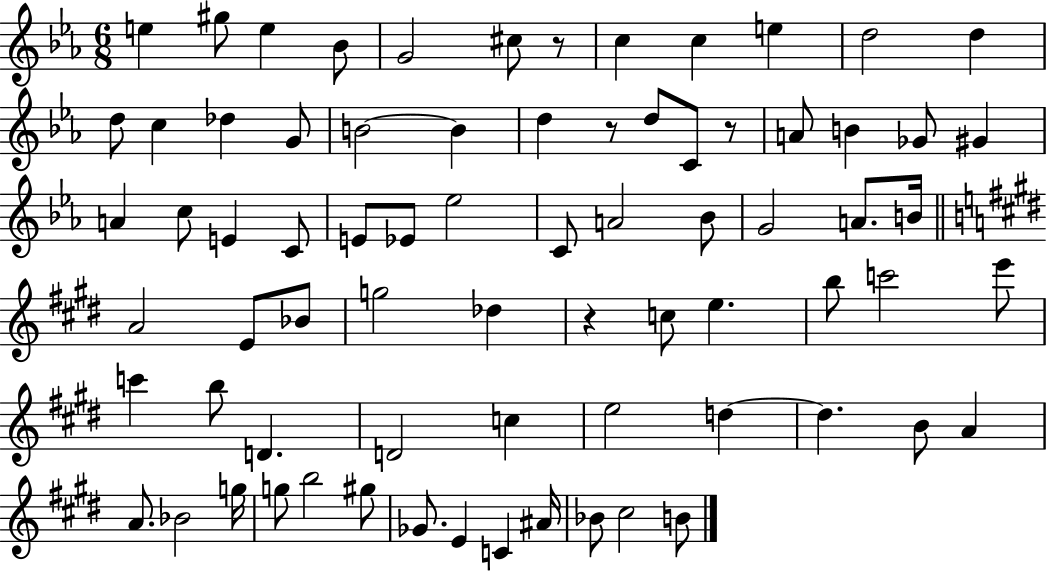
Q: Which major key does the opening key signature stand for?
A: Eb major